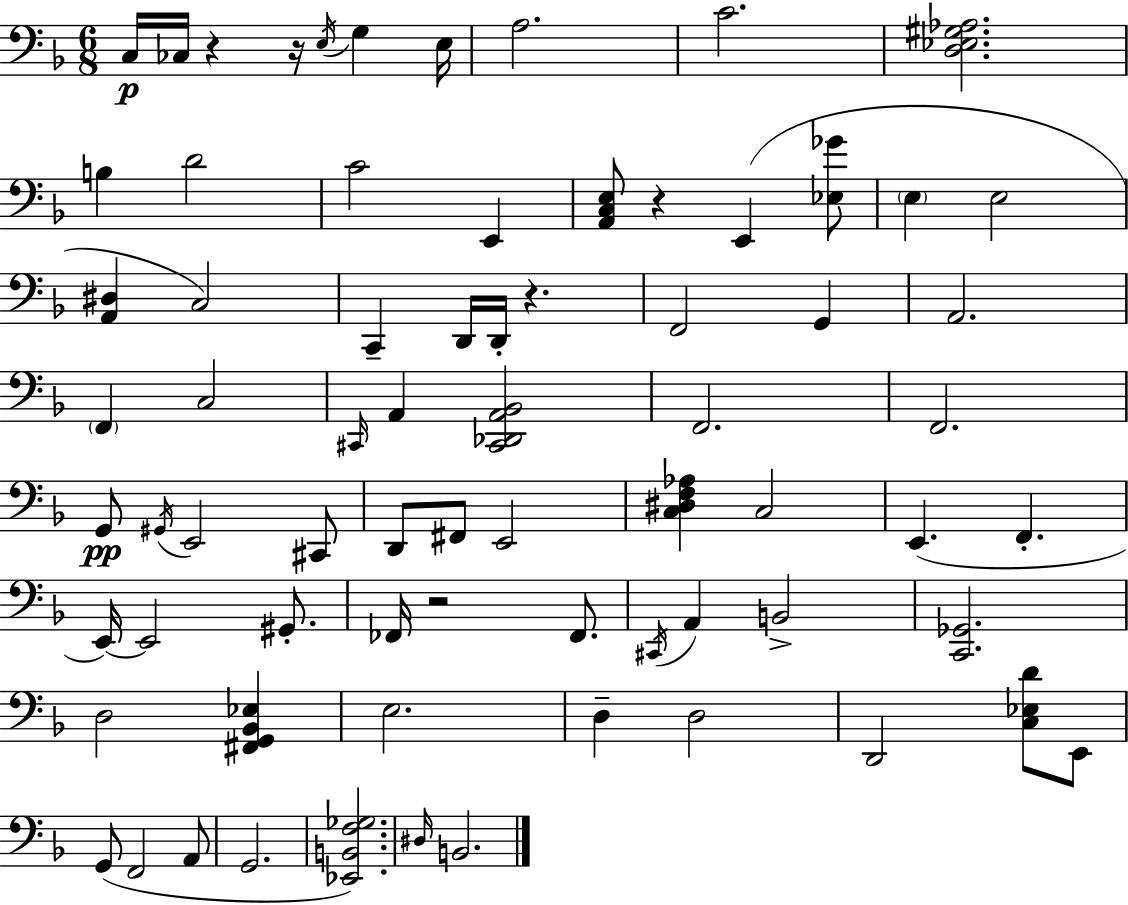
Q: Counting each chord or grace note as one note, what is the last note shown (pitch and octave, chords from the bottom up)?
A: B2